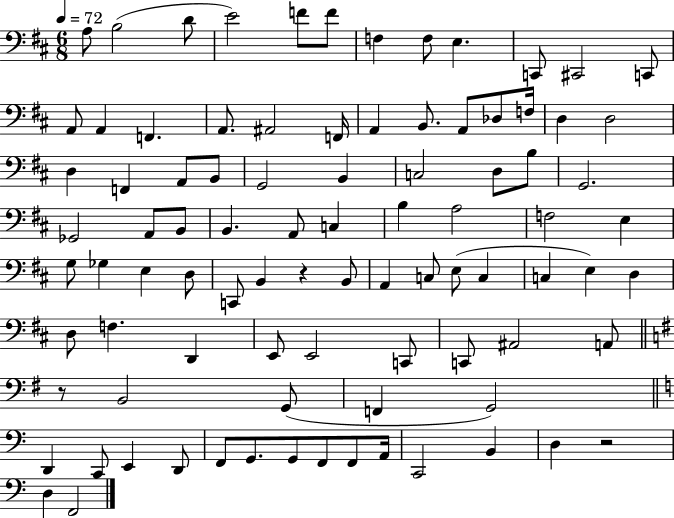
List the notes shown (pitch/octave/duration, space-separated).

A3/e B3/h D4/e E4/h F4/e F4/e F3/q F3/e E3/q. C2/e C#2/h C2/e A2/e A2/q F2/q. A2/e. A#2/h F2/s A2/q B2/e. A2/e Db3/e F3/s D3/q D3/h D3/q F2/q A2/e B2/e G2/h B2/q C3/h D3/e B3/e G2/h. Gb2/h A2/e B2/e B2/q. A2/e C3/q B3/q A3/h F3/h E3/q G3/e Gb3/q E3/q D3/e C2/e B2/q R/q B2/e A2/q C3/e E3/e C3/q C3/q E3/q D3/q D3/e F3/q. D2/q E2/e E2/h C2/e C2/e A#2/h A2/e R/e B2/h G2/e F2/q G2/h D2/q C2/e E2/q D2/e F2/e G2/e. G2/e F2/e F2/e A2/s C2/h B2/q D3/q R/h D3/q F2/h